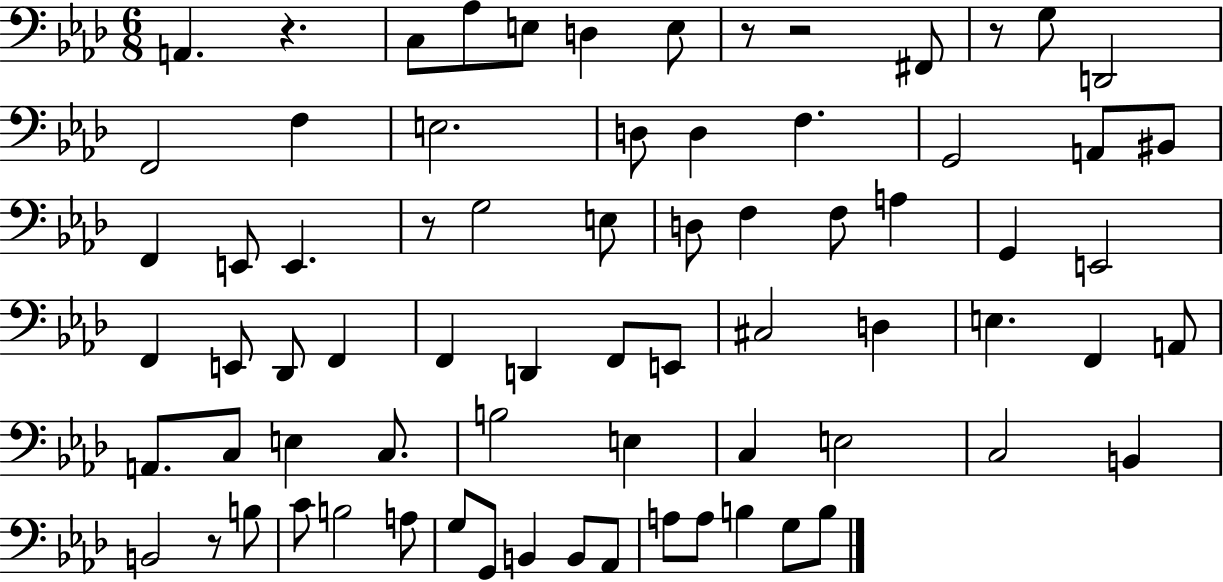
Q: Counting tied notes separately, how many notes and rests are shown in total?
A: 73